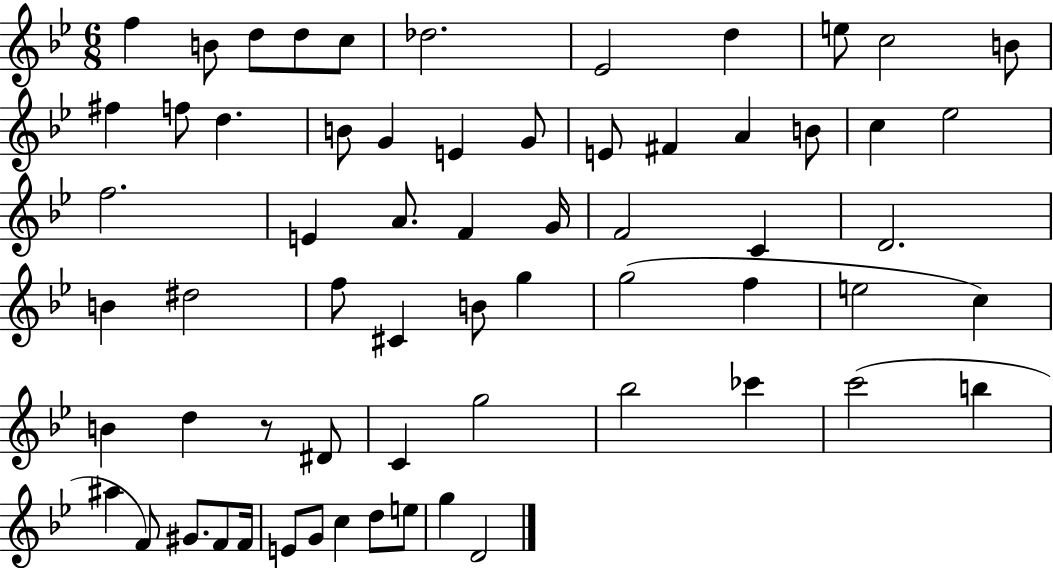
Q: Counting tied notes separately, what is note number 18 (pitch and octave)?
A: G4